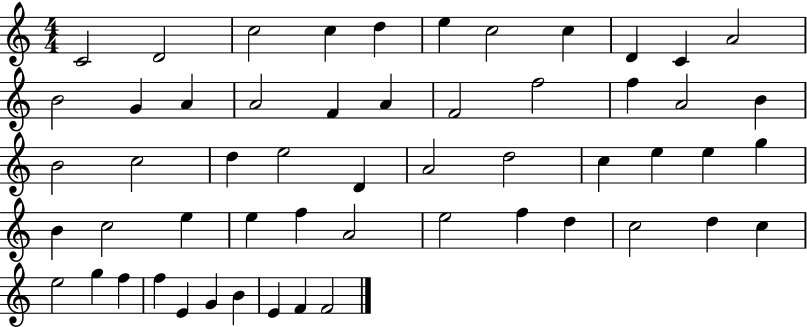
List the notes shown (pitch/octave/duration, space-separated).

C4/h D4/h C5/h C5/q D5/q E5/q C5/h C5/q D4/q C4/q A4/h B4/h G4/q A4/q A4/h F4/q A4/q F4/h F5/h F5/q A4/h B4/q B4/h C5/h D5/q E5/h D4/q A4/h D5/h C5/q E5/q E5/q G5/q B4/q C5/h E5/q E5/q F5/q A4/h E5/h F5/q D5/q C5/h D5/q C5/q E5/h G5/q F5/q F5/q E4/q G4/q B4/q E4/q F4/q F4/h